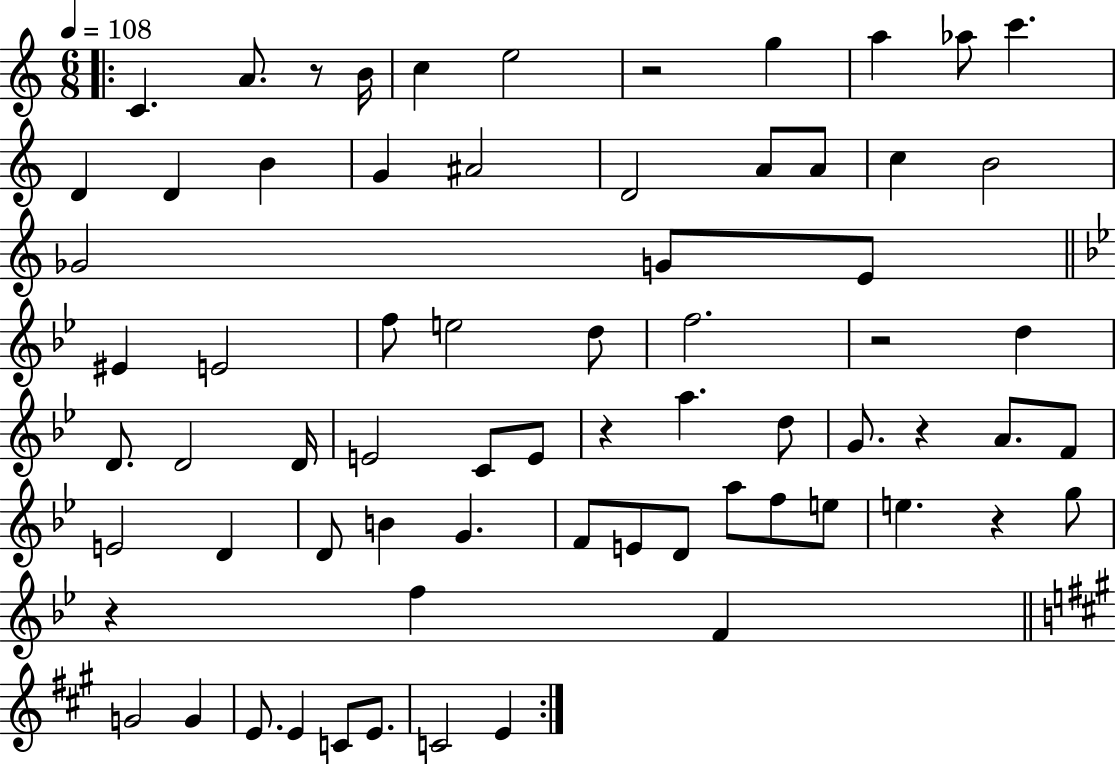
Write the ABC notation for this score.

X:1
T:
M:6/8
L:1/8
Q:1/4=108
K:C
|: C3 A3/2 z B/2 | c2 e4 | z4 g2 | a2 _a c'3 |
D2 D2 B2 | G2 ^A4 | D4 A A | c2 B4 |
_G4 =G E ||
K:Bb
^E2 =E4 | f =e4 d | f6 | z4 d2 |
D3/2 D4 D/2 | =E4 C =E | z2 a3 d | G3/2 z2 A3/2 F |
=E4 D2 | D =B2 G3 | F =E D a f =e | =e3 z2 g |
z2 f2 F2 ||
K:A
=G4 =G2 | E3/2 E2 =C E3/2 | =C4 E2 :|